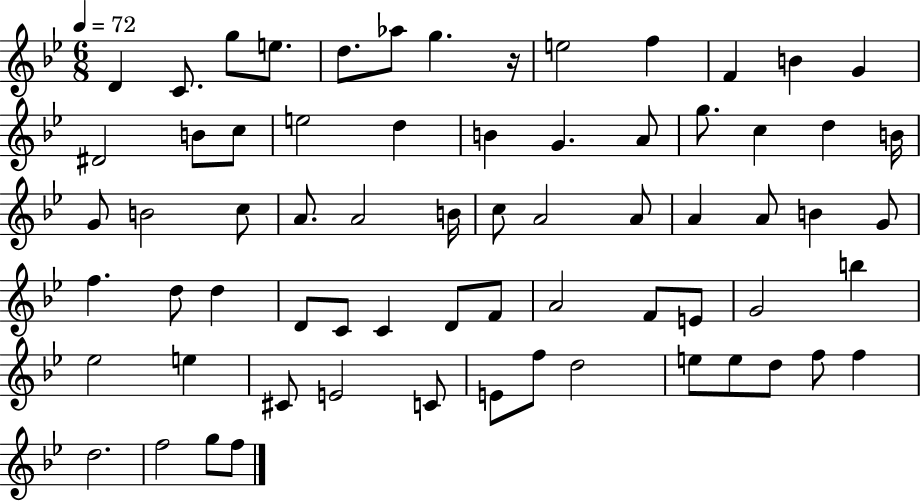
D4/q C4/e. G5/e E5/e. D5/e. Ab5/e G5/q. R/s E5/h F5/q F4/q B4/q G4/q D#4/h B4/e C5/e E5/h D5/q B4/q G4/q. A4/e G5/e. C5/q D5/q B4/s G4/e B4/h C5/e A4/e. A4/h B4/s C5/e A4/h A4/e A4/q A4/e B4/q G4/e F5/q. D5/e D5/q D4/e C4/e C4/q D4/e F4/e A4/h F4/e E4/e G4/h B5/q Eb5/h E5/q C#4/e E4/h C4/e E4/e F5/e D5/h E5/e E5/e D5/e F5/e F5/q D5/h. F5/h G5/e F5/e